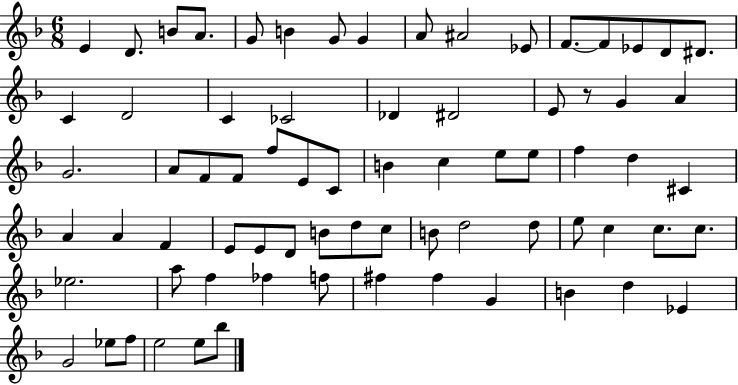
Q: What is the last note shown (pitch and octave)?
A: Bb5